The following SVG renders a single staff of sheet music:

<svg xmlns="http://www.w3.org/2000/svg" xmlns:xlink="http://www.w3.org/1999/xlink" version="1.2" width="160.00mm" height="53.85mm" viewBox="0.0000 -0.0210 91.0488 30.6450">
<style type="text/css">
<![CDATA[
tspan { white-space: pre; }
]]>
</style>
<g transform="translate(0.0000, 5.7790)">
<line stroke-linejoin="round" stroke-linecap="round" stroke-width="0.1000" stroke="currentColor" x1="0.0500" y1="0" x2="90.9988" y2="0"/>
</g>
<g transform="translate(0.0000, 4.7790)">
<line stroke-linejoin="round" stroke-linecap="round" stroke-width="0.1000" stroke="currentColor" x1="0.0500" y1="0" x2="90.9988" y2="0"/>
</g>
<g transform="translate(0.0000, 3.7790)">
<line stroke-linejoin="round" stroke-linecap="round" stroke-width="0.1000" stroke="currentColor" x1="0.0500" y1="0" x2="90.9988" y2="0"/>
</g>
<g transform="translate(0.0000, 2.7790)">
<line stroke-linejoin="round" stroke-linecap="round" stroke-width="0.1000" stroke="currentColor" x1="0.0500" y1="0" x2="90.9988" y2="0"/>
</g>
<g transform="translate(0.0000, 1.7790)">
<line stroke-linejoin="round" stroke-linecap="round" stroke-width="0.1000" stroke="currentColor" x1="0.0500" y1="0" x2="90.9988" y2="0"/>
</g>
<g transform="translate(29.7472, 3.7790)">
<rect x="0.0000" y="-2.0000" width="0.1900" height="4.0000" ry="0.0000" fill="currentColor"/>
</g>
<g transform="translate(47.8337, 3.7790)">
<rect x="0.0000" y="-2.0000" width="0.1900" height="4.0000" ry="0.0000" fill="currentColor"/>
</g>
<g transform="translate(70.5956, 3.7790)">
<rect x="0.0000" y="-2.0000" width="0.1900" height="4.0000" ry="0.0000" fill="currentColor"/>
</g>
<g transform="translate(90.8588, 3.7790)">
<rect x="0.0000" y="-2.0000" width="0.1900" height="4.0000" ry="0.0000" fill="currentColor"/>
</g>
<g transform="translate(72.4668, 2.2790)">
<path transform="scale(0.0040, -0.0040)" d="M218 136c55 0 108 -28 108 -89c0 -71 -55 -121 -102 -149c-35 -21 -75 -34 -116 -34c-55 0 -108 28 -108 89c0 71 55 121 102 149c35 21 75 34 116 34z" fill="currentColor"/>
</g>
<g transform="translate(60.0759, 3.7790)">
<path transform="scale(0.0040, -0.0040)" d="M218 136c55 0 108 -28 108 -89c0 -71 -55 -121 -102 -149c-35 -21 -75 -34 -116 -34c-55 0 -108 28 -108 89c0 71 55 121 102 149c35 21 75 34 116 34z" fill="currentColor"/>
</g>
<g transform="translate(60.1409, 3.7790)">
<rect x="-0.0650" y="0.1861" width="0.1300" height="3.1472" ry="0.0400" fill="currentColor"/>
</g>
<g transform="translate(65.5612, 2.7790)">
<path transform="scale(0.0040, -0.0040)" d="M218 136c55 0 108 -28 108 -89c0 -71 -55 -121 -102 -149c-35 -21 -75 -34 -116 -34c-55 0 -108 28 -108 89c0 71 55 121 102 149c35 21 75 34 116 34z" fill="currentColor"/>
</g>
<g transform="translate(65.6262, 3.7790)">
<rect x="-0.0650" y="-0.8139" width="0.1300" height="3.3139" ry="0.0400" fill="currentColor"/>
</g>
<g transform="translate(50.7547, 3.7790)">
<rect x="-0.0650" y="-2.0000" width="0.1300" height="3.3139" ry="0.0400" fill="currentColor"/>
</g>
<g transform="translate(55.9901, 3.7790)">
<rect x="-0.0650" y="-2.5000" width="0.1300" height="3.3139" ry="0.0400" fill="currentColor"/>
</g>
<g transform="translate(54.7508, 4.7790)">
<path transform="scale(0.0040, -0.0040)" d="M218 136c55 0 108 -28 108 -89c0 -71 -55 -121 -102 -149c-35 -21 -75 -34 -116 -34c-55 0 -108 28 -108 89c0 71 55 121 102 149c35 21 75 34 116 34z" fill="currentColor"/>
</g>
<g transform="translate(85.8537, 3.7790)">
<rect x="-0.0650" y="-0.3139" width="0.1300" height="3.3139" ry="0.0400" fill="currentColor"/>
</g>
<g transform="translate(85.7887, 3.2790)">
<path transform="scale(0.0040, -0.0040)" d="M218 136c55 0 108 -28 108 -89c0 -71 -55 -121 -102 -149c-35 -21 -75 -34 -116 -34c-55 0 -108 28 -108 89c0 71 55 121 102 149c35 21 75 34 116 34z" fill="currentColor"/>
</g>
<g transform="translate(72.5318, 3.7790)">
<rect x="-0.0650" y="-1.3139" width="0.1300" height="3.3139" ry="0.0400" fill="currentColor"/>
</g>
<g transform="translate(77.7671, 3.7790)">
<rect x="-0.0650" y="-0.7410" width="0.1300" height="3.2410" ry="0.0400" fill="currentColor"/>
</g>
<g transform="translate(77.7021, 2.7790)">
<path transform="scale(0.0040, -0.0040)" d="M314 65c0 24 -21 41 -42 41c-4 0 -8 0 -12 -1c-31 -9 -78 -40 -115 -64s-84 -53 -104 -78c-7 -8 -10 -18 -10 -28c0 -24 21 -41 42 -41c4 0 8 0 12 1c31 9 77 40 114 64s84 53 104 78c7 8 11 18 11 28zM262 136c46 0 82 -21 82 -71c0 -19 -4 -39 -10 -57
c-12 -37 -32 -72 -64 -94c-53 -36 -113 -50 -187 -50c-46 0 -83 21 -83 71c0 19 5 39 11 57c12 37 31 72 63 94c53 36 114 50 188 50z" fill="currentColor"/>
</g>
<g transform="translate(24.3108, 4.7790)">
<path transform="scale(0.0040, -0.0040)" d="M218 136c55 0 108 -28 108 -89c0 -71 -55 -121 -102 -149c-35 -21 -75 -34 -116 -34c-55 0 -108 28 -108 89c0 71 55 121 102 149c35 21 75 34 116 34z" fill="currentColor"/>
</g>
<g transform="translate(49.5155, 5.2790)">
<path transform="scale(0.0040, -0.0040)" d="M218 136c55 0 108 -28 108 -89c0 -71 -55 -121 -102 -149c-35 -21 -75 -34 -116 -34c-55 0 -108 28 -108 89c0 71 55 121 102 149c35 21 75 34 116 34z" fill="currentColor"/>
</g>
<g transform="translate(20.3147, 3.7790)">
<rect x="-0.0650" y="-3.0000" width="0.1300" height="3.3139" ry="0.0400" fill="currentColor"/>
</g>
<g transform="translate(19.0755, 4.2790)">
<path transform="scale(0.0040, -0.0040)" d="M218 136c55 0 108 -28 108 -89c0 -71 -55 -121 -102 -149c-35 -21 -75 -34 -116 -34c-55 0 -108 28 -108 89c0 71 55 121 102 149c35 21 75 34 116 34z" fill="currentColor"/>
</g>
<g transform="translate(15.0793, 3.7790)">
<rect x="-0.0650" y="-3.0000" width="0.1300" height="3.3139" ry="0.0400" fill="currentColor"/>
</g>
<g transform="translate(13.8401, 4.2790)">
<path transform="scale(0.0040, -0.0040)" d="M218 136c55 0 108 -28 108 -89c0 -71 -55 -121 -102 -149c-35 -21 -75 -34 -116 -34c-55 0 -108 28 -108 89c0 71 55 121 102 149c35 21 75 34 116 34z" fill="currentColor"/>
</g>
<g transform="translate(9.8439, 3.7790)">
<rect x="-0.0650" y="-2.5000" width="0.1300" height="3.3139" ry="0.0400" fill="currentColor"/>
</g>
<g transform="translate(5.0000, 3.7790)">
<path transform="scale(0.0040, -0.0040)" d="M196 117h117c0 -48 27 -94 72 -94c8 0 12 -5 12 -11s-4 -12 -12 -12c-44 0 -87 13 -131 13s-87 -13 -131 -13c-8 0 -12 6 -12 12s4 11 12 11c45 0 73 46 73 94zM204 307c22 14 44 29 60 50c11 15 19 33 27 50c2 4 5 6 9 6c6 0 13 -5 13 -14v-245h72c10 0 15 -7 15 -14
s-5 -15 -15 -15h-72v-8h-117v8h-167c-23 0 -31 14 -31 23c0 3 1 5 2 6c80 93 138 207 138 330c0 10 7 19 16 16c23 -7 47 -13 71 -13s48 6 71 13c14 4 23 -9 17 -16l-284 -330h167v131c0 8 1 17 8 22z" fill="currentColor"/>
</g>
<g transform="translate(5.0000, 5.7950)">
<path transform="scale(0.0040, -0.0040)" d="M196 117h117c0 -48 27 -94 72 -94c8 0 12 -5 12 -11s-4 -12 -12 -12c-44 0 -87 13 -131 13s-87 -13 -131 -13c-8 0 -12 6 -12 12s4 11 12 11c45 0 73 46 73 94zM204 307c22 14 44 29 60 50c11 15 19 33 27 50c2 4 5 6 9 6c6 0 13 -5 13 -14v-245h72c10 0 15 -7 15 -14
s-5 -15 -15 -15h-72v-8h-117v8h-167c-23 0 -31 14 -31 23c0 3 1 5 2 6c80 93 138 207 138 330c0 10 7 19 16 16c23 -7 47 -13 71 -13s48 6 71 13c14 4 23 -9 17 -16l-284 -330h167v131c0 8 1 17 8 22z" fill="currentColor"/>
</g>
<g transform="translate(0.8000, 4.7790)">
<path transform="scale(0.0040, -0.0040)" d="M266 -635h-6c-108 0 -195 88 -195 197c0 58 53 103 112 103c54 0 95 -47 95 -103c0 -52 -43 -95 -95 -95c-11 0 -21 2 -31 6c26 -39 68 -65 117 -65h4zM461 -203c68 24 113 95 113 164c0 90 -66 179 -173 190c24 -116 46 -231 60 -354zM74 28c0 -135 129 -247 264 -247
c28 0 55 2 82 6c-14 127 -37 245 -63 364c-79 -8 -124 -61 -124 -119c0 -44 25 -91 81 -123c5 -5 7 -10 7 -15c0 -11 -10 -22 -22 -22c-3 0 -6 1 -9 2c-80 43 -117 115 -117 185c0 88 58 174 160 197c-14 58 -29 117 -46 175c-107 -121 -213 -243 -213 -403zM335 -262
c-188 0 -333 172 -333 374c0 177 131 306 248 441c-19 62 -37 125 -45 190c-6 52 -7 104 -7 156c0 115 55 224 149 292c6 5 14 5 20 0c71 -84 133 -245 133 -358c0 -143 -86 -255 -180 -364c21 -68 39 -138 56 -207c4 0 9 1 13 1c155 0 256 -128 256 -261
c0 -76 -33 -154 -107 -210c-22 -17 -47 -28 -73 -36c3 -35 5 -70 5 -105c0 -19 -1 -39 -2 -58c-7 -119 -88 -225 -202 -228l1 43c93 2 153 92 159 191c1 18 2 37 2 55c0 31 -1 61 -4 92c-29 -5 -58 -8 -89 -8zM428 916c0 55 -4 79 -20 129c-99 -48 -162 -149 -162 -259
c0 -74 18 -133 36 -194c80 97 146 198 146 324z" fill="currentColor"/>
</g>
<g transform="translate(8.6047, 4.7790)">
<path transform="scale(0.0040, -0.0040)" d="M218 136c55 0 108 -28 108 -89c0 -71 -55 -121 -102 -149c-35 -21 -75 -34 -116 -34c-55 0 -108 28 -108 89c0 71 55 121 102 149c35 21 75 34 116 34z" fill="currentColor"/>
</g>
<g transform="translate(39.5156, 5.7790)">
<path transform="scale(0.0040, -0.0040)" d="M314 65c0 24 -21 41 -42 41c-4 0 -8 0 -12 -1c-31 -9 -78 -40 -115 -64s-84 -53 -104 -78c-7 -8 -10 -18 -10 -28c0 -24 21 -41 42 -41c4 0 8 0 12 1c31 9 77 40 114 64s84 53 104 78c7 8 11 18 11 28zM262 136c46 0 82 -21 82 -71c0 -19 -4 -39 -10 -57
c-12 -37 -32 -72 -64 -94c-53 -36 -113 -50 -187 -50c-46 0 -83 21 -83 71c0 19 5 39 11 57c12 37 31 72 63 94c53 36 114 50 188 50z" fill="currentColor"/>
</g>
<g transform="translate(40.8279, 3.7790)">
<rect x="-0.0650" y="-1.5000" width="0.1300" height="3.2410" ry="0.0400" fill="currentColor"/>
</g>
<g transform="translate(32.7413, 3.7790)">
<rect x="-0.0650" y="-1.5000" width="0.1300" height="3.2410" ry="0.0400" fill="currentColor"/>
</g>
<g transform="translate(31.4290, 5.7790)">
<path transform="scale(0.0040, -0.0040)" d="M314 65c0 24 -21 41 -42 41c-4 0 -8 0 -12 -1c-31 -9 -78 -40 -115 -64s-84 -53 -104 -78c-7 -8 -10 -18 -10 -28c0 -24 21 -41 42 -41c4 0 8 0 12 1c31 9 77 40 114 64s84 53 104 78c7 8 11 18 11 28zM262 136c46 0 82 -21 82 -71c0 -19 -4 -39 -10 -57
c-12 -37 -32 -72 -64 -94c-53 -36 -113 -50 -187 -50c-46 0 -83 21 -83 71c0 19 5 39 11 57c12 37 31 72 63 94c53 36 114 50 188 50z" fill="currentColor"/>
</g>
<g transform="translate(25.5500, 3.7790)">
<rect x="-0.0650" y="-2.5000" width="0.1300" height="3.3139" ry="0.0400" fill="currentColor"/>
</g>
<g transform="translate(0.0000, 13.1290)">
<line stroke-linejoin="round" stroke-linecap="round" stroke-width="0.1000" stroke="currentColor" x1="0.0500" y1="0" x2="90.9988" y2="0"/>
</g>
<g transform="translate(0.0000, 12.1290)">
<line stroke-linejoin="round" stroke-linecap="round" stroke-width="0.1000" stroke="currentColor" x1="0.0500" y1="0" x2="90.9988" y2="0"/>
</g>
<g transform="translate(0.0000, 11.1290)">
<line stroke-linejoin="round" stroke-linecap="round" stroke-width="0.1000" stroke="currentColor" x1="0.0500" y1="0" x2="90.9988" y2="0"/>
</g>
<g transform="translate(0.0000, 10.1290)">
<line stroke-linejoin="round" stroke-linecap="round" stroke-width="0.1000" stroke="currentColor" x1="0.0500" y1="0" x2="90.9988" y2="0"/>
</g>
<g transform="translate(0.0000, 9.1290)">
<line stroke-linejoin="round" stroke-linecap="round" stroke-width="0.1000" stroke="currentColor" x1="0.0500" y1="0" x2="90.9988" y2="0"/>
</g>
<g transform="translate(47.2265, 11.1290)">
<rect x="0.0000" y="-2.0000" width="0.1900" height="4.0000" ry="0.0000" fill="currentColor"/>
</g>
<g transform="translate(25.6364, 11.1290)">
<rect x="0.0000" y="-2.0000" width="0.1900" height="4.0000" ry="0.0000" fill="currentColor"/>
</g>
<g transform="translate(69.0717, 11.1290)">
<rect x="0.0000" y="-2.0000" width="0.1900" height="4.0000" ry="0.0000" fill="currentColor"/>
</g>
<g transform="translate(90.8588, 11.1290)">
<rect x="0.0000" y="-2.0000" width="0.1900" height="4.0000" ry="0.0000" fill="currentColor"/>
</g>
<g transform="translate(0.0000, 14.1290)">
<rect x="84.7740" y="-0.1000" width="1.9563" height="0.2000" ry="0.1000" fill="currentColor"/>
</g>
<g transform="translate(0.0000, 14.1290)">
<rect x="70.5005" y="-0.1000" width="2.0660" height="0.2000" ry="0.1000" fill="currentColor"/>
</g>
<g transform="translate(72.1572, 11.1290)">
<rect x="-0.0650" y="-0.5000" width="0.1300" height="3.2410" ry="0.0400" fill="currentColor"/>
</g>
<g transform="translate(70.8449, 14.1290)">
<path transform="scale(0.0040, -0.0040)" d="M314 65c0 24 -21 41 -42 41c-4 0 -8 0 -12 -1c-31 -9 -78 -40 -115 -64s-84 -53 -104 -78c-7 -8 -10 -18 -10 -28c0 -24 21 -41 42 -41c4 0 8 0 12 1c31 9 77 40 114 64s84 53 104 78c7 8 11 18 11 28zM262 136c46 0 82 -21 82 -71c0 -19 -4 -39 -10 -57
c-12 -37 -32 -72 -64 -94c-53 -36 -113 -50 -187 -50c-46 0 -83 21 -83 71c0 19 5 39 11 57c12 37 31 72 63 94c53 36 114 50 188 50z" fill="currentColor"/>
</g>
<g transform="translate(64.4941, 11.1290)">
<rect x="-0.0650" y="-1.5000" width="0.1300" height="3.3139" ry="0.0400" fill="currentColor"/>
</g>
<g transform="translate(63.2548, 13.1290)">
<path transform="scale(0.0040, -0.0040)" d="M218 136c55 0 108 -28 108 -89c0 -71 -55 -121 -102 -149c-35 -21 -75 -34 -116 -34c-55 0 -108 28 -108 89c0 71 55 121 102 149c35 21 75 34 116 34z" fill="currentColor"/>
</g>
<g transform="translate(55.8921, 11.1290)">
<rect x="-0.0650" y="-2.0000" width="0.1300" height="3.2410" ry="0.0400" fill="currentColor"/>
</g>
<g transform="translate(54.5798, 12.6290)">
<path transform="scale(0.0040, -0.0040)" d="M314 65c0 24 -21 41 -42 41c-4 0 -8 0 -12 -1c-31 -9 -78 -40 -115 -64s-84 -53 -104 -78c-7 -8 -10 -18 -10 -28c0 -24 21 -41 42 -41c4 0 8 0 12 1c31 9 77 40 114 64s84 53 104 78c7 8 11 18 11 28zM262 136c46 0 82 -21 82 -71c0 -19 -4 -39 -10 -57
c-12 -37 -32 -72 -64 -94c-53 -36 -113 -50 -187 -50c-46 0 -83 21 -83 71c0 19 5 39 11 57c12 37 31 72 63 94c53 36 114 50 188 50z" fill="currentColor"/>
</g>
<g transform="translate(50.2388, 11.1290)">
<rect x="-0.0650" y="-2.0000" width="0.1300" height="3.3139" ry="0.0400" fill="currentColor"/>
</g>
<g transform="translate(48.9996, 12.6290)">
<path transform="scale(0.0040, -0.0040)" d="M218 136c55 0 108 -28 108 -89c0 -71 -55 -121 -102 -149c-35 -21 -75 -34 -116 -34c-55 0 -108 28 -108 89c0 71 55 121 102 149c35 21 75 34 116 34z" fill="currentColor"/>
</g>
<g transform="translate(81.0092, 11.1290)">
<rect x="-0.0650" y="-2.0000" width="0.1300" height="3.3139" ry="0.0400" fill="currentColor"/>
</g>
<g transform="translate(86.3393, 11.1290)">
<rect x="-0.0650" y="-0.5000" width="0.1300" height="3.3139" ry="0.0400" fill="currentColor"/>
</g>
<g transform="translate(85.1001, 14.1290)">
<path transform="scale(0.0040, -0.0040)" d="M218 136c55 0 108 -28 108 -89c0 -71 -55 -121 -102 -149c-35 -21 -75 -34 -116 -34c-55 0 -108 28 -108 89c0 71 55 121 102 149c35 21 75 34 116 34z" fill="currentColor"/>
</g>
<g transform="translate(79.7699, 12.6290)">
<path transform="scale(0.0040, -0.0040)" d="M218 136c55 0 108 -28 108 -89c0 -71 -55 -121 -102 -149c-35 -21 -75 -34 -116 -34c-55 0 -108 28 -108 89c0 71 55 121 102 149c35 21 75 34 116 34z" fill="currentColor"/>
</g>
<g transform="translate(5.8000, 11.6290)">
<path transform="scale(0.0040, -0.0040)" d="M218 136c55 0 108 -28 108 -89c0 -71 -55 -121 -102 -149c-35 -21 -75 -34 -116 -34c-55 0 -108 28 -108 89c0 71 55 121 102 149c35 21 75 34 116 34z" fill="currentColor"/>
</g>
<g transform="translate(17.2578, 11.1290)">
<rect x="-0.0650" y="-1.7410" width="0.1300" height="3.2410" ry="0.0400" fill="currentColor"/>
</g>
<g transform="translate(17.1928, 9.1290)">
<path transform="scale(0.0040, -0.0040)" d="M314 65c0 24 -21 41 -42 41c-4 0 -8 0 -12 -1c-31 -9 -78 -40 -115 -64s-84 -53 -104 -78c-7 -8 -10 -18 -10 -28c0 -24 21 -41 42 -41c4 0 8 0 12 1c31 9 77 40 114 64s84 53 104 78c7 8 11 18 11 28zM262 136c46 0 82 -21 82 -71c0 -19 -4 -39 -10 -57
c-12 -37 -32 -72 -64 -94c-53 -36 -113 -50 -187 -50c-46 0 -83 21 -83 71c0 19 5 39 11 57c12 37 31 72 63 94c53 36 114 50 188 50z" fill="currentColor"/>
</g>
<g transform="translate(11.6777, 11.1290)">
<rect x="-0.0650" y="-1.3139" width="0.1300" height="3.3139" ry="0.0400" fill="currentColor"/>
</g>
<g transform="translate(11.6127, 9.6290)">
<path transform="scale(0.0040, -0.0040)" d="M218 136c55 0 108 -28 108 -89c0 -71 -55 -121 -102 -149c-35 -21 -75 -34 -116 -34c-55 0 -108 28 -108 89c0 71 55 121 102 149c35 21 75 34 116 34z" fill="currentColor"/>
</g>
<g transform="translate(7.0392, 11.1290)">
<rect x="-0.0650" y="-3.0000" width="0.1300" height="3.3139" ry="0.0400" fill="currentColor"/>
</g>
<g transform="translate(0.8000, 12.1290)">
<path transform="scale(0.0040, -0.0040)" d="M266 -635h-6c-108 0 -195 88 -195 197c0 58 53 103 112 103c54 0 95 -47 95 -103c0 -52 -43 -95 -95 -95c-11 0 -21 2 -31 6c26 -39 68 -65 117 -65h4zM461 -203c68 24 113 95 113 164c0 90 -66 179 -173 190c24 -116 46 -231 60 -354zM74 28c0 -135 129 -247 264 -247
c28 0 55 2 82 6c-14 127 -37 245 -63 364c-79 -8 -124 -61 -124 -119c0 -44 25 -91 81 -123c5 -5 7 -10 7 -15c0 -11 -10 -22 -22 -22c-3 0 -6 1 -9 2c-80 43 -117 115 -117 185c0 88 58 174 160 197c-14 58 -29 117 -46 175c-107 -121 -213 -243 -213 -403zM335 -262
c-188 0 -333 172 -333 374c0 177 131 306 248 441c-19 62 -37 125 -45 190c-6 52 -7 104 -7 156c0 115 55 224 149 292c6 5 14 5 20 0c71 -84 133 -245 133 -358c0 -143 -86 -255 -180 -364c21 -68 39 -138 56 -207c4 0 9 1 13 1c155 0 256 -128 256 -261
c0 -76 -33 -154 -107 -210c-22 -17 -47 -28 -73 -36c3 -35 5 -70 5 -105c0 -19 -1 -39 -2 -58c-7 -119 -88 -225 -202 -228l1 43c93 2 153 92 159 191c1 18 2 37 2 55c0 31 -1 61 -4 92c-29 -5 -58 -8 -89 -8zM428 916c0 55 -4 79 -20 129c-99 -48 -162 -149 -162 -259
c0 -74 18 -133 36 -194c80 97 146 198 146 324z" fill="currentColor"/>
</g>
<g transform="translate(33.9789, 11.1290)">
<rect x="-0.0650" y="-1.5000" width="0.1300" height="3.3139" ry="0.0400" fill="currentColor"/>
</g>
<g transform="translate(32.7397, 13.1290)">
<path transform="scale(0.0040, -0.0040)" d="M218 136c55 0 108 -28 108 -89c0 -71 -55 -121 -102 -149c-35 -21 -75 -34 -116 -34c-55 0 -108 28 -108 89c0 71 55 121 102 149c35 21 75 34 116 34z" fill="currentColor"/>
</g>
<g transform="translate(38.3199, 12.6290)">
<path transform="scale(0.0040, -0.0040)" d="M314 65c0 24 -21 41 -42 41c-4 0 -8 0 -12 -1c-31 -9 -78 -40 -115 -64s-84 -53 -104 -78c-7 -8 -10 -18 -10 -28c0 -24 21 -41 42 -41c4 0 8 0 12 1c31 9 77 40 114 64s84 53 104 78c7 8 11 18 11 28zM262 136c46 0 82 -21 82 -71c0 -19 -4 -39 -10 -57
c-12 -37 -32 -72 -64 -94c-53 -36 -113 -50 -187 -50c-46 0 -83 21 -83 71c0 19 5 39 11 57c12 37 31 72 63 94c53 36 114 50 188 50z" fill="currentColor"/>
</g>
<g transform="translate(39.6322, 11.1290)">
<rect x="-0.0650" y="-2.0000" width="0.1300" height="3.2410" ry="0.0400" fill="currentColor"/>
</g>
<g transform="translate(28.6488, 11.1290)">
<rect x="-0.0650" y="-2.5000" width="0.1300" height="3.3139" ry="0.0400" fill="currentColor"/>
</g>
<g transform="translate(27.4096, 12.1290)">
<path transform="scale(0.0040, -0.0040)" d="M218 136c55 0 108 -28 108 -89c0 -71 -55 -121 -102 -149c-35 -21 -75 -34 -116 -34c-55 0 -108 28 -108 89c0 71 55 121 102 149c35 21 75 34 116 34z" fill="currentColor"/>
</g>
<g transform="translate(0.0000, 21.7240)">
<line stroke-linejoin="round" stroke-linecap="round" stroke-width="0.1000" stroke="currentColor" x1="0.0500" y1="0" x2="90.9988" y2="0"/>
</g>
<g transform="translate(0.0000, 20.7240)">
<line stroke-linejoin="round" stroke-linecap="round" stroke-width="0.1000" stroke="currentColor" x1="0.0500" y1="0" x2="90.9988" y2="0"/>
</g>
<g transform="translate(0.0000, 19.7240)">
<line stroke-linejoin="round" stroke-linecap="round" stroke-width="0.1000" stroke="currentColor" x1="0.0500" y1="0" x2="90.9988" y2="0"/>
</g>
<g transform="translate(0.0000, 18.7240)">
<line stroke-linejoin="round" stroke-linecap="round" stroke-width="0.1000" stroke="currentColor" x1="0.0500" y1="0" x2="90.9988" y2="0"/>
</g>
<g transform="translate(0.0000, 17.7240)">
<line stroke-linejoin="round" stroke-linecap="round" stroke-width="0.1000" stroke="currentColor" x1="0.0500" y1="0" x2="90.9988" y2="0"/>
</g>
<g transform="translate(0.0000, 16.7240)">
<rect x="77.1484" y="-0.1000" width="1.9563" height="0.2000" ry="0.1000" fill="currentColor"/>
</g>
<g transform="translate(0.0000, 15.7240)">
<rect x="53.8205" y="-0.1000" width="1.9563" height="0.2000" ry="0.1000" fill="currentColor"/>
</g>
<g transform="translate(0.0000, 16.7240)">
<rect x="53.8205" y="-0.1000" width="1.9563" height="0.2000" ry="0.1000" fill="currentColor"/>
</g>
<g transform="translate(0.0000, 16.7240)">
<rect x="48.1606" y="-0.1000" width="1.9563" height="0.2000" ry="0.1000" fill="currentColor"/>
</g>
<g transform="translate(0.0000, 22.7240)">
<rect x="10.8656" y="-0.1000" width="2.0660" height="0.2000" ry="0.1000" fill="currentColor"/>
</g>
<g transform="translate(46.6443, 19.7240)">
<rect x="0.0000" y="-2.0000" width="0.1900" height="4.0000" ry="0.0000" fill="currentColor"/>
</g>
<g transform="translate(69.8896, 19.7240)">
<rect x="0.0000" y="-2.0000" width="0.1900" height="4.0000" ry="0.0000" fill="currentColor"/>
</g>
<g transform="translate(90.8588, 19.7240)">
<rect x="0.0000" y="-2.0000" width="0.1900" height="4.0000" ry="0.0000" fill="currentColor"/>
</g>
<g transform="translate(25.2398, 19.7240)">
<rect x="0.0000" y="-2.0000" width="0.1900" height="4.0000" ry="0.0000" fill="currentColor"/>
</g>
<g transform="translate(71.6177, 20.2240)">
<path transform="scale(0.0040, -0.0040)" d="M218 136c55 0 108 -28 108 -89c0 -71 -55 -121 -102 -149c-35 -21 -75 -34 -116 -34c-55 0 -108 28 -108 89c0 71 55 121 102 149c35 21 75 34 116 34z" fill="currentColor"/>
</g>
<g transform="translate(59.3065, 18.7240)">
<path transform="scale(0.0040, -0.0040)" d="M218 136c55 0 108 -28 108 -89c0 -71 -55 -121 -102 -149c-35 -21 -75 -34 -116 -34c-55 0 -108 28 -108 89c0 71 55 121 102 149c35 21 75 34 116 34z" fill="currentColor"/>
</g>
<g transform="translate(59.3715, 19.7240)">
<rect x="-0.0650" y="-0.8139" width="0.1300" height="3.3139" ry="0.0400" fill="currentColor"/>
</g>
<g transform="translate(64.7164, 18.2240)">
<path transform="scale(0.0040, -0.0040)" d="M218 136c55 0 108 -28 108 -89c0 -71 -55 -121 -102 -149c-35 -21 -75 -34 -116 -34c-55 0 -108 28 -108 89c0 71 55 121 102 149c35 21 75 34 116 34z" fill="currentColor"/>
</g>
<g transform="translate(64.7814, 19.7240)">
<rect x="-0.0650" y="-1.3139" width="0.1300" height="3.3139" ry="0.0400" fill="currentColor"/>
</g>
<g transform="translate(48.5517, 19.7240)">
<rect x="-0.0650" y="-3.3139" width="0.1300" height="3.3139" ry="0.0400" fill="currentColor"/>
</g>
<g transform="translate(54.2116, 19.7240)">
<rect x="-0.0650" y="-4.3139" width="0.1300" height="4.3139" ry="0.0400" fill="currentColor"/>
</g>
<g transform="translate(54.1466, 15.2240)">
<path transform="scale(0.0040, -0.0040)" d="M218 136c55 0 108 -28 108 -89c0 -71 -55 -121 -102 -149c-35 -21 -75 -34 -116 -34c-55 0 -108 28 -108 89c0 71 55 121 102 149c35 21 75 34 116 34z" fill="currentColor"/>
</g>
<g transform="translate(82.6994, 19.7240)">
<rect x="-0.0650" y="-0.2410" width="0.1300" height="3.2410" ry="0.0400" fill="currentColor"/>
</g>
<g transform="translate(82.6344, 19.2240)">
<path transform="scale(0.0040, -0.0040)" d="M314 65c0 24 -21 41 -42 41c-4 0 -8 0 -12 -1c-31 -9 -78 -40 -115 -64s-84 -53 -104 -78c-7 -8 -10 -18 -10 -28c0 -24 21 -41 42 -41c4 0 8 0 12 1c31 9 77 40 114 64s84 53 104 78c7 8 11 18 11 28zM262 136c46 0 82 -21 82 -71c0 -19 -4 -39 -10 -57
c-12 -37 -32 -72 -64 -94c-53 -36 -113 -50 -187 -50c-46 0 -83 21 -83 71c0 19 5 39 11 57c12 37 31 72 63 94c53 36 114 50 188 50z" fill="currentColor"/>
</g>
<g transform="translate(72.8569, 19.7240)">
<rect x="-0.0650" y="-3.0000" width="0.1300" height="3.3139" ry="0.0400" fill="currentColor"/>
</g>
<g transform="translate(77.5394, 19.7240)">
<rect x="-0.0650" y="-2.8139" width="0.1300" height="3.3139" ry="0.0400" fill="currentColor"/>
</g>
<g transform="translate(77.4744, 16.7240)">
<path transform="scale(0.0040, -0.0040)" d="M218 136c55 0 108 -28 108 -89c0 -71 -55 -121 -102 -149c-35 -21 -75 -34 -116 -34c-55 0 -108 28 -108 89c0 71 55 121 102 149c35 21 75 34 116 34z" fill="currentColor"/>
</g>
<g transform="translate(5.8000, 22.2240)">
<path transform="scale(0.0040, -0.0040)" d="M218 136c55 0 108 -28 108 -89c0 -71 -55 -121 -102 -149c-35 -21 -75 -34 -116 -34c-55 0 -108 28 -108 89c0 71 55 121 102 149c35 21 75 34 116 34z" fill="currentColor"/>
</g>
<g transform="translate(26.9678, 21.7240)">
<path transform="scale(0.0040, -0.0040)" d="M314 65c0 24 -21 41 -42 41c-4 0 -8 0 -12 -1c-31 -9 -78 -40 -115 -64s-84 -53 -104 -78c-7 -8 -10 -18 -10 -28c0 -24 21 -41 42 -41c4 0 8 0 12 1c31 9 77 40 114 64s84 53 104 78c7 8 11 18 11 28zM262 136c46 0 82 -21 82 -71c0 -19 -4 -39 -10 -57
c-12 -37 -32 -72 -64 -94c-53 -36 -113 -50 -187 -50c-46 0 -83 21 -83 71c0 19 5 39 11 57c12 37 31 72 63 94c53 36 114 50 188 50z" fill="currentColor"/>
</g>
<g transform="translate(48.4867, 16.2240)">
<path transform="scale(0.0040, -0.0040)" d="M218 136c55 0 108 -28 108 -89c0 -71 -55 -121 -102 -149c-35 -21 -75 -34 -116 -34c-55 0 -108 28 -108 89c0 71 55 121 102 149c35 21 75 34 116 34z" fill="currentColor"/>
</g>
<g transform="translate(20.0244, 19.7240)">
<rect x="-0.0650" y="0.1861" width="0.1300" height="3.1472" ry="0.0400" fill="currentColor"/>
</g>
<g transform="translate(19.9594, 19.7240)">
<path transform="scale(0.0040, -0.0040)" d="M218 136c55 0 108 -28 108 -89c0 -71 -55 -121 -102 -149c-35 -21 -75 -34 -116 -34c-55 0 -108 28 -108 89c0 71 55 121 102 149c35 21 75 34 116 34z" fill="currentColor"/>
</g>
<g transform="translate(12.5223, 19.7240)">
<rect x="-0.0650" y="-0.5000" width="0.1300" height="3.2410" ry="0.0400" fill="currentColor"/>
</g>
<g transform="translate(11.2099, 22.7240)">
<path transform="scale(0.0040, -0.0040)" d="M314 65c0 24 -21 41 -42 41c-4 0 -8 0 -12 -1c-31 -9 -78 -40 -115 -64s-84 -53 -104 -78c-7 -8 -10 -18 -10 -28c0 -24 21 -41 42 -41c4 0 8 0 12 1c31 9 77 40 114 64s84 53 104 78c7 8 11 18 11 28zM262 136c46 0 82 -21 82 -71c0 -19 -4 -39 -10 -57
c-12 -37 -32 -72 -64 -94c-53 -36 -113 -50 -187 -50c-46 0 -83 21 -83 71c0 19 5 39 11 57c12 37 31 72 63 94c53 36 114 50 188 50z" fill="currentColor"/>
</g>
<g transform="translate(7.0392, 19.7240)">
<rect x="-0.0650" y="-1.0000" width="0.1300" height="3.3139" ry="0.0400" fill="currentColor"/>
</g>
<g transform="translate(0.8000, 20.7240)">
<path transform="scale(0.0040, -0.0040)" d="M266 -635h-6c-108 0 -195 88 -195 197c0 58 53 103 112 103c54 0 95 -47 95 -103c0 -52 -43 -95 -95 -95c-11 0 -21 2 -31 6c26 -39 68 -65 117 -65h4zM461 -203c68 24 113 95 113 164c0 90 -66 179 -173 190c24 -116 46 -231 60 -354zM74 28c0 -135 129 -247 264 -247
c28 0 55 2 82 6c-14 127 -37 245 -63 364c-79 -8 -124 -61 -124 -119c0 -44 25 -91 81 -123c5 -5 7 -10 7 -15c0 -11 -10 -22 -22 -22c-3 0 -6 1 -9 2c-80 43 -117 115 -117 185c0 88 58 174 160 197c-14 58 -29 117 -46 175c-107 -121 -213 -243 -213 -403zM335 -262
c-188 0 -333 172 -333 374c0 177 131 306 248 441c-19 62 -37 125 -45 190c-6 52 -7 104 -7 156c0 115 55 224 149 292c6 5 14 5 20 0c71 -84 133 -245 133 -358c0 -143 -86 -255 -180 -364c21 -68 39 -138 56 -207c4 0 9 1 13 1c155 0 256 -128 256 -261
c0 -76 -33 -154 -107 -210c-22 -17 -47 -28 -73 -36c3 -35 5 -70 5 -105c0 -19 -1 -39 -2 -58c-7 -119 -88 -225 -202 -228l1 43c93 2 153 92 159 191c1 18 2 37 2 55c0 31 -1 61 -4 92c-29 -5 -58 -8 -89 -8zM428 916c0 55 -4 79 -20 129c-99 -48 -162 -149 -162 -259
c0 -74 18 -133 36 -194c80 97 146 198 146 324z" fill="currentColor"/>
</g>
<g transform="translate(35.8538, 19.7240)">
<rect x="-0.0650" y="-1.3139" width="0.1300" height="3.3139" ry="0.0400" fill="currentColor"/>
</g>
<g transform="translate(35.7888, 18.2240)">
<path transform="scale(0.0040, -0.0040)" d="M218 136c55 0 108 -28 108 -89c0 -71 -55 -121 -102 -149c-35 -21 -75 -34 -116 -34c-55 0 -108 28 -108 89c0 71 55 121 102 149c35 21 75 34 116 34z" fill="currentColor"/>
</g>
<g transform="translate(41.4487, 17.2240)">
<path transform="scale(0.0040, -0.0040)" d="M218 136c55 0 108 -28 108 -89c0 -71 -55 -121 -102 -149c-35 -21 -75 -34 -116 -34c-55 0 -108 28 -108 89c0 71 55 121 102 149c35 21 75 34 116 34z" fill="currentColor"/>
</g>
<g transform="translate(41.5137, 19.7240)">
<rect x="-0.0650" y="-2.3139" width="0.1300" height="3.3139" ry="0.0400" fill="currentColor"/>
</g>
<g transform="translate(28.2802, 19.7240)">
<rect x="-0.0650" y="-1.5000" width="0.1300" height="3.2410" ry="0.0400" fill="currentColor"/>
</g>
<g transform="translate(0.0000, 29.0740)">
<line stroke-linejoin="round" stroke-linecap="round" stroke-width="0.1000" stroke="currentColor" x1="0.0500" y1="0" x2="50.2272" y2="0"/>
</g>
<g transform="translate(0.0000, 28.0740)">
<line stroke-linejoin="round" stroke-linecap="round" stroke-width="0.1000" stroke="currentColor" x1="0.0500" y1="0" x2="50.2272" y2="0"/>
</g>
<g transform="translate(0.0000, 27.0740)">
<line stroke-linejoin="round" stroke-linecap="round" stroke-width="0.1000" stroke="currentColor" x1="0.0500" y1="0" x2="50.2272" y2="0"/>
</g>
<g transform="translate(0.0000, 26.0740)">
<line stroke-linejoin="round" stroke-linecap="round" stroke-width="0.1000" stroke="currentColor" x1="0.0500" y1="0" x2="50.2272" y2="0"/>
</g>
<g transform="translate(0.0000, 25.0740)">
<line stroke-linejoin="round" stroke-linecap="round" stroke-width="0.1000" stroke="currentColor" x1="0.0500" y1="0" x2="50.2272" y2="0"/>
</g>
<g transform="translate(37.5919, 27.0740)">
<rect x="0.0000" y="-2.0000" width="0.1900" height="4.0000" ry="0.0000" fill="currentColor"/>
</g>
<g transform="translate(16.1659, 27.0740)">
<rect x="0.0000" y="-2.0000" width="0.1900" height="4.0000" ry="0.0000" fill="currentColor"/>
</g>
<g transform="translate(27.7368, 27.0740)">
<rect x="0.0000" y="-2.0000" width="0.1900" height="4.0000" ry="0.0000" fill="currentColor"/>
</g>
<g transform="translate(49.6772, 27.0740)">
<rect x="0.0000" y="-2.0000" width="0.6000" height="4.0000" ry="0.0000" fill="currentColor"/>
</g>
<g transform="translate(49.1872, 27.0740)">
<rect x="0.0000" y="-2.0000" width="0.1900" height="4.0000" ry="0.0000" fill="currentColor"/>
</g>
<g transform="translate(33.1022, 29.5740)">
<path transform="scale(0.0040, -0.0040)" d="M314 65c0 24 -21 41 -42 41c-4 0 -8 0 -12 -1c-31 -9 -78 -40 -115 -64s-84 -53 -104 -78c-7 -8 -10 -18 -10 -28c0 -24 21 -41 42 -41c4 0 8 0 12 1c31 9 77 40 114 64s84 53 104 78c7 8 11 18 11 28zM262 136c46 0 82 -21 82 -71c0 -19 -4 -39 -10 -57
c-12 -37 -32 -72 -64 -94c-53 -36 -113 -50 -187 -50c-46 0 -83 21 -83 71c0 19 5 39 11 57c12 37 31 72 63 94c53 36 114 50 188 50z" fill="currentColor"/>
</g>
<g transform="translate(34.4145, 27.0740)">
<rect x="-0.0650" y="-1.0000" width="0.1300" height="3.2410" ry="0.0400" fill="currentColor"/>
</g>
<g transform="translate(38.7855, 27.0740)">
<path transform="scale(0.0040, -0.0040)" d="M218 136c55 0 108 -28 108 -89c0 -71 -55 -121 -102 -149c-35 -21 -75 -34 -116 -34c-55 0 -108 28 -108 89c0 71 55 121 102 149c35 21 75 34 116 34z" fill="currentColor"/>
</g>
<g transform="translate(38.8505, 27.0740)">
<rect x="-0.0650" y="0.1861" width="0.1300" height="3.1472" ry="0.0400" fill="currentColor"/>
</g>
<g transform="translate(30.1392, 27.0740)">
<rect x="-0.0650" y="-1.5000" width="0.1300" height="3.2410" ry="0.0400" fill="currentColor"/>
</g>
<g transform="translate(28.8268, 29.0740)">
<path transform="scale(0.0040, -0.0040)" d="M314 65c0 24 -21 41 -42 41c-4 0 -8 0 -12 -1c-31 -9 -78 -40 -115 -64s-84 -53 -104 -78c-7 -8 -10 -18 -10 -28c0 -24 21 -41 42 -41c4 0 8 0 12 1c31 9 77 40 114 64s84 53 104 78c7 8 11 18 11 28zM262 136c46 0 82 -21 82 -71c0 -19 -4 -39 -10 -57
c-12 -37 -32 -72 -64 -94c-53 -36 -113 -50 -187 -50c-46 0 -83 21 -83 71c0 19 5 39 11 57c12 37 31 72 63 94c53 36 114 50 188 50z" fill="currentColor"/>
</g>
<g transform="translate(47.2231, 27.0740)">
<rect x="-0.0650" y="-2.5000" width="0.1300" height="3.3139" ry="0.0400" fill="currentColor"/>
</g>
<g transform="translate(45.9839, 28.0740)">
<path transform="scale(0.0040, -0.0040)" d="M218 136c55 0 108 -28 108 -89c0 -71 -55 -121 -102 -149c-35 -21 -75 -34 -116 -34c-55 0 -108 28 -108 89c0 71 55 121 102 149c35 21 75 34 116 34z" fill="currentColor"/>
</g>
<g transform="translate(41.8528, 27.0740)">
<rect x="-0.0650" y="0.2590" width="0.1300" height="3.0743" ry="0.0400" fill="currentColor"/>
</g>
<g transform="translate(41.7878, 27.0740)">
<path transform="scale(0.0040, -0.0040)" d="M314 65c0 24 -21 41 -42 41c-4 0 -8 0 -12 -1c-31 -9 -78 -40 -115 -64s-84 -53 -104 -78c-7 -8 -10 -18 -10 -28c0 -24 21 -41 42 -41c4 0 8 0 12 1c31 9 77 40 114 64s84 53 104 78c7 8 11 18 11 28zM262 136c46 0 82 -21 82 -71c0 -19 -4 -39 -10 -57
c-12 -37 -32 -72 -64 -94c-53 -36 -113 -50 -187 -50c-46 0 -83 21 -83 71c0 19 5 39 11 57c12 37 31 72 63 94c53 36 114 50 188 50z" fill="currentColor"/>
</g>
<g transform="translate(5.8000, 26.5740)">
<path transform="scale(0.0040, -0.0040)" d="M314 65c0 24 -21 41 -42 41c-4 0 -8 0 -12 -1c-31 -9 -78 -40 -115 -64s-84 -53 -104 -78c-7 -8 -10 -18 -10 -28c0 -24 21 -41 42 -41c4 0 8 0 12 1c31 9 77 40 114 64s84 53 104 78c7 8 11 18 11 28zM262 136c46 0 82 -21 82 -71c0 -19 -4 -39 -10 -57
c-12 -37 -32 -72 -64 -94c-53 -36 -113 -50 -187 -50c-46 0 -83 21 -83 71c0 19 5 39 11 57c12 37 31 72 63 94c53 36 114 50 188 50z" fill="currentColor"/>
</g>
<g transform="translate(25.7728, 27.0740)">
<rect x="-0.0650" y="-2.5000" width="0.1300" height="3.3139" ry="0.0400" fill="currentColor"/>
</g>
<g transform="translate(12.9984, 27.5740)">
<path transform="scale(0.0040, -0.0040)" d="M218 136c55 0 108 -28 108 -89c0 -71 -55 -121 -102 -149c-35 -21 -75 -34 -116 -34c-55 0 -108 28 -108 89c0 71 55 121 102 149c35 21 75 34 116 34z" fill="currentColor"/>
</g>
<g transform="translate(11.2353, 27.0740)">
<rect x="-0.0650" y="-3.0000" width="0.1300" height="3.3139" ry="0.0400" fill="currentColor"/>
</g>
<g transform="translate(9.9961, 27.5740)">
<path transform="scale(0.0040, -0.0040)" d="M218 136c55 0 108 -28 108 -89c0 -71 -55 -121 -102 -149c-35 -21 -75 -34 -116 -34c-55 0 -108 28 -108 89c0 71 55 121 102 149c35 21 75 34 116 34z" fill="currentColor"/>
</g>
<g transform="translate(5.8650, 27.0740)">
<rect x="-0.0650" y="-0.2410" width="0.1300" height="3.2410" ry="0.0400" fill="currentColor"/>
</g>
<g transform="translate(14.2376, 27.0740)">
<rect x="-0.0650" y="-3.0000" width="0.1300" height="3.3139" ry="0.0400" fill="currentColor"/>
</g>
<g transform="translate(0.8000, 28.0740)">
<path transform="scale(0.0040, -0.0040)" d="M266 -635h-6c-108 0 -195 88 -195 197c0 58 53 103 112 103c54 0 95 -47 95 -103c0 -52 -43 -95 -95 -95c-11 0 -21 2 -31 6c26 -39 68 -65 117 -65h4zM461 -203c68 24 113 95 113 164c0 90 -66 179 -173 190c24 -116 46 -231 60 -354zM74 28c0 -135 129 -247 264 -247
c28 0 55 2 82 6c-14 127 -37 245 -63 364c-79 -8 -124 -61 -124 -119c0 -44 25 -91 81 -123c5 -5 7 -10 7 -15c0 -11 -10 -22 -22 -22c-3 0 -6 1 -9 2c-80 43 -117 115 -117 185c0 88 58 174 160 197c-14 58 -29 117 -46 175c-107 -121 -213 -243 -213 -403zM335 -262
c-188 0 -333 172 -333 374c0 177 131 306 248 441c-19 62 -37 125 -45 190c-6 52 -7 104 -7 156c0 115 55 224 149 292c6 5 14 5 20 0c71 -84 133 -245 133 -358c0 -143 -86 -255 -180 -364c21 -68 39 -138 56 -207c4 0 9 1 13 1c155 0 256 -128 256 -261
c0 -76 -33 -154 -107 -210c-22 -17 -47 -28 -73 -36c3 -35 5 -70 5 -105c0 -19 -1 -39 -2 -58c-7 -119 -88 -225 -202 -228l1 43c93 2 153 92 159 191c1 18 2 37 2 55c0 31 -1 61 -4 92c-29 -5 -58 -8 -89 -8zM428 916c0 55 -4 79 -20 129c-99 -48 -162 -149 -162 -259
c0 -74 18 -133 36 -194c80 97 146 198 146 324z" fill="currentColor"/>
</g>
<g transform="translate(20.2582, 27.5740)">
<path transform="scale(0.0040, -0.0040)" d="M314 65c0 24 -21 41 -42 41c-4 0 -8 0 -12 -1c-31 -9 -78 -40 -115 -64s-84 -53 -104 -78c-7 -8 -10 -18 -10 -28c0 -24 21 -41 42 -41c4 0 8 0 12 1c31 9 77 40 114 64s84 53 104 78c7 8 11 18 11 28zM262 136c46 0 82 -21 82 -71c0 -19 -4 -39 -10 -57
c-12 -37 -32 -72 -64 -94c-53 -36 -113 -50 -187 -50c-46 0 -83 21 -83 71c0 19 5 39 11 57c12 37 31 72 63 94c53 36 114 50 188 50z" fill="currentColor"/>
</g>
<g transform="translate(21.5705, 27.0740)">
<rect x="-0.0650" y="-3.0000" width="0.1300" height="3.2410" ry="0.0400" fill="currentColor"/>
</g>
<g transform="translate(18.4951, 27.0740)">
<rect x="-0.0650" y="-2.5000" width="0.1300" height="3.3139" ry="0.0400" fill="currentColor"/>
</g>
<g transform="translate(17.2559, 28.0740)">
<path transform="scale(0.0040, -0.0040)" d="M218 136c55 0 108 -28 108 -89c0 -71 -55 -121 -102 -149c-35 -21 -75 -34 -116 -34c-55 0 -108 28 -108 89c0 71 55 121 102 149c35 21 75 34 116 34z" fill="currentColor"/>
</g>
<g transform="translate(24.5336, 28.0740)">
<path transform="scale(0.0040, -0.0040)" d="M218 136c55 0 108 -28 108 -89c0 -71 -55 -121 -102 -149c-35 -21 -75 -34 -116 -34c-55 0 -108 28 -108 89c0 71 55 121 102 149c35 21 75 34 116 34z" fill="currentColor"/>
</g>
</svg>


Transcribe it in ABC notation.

X:1
T:
M:4/4
L:1/8
K:C
G2 A2 A2 G2 | E4 E4 | F2 G2 B2 d2 | e2 d4 c2 |
A2 e2 f4 | G2 E2 F4 | F2 F4 E2 | C4 F2 C2 |
D2 C4 B2 | E4 e2 g2 | b2 d'2 d2 e2 | A2 a2 c4 |
c4 A2 A2 | G2 A4 G2 | E4 D4 | B2 B4 G2 |]